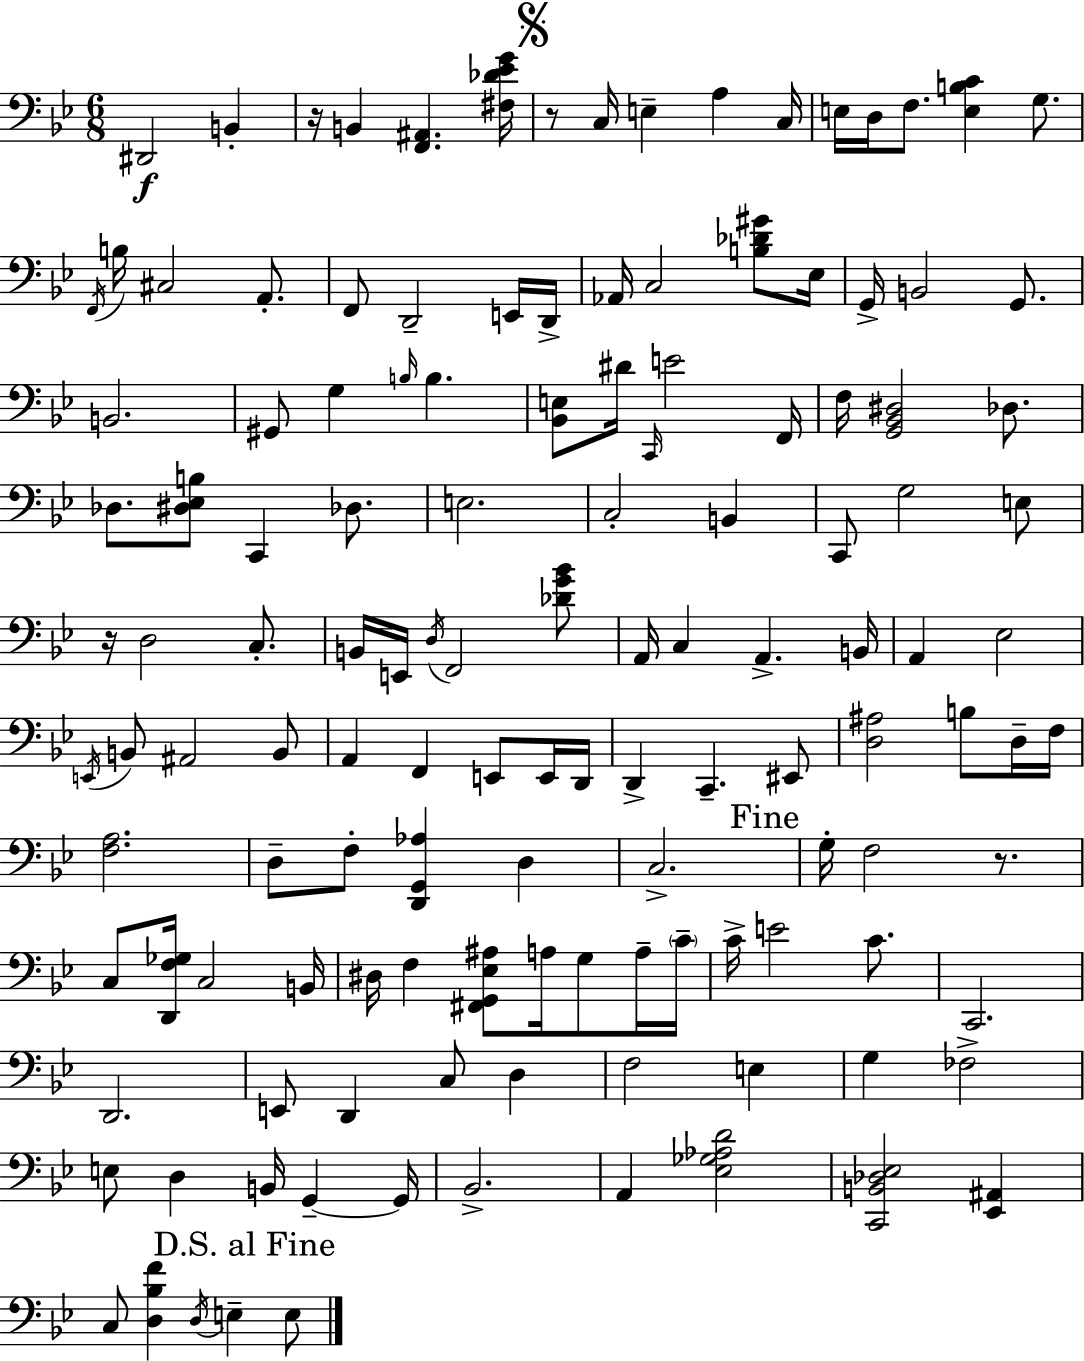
{
  \clef bass
  \numericTimeSignature
  \time 6/8
  \key g \minor
  dis,2\f b,4-. | r16 b,4 <f, ais,>4. <fis des' ees' g'>16 | \mark \markup { \musicglyph "scripts.segno" } r8 c16 e4-- a4 c16 | e16 d16 f8. <e b c'>4 g8. | \break \acciaccatura { f,16 } b16 cis2 a,8.-. | f,8 d,2-- e,16 d,16-> | aes,16 c2 <b des' gis'>8 ees16 | g,16-> b,2 g,8. | \break b,2. | gis,8 g4 \grace { b16 } b4. | <bes, e>8 dis'16 \grace { c,16 } e'2 f,16 | f16 <g, bes, dis>2 des8. | \break des8. <dis ees b>8 c,4 des8. | e2. | c2-. b,4 | c,8 g2 e8 | \break r16 d2 c8.-. | b,16 e,16 \acciaccatura { d16 } f,2 <des' g' bes'>8 | a,16 c4 a,4.-> b,16 | a,4 ees2 | \break \acciaccatura { e,16 } b,8 ais,2 b,8 | a,4 f,4 e,8 e,16 d,16 | d,4-> c,4.-- eis,8 | <d ais>2 b8 d16-- f16 | \break <f a>2. | d8-- f8-. <d, g, aes>4 d4 | c2.-> | \once \override Score.RehearsalMark.break-visibility = #begin-of-line-invisible \once \override Score.RehearsalMark.self-alignment-X = #RIGHT \mark "Fine" g16-. f2 r8. | \break c8 <d, f ges>16 c2 b,16 | dis16 f4 <fis, g, ees ais>8 a16 g8 a16-- \parenthesize c'16-- | c'16-> e'2 c'8. | c,2. | \break d,2. | e,8 d,4 c8 d4 | f2 e4 | g4 fes2-> | \break e8 d4 b,16 g,4--~ g,16 | bes,2.-> | a,4 <ees ges aes d'>2 | <c, b, des ees>2 <ees, ais,>4 | \break c8 <d bes f'>4 \acciaccatura { d16 } e4-- e8 | \once \override Score.RehearsalMark.break-visibility = #begin-of-line-invisible \once \override Score.RehearsalMark.self-alignment-X = #RIGHT \mark "D.S. al Fine" \bar "|."
}